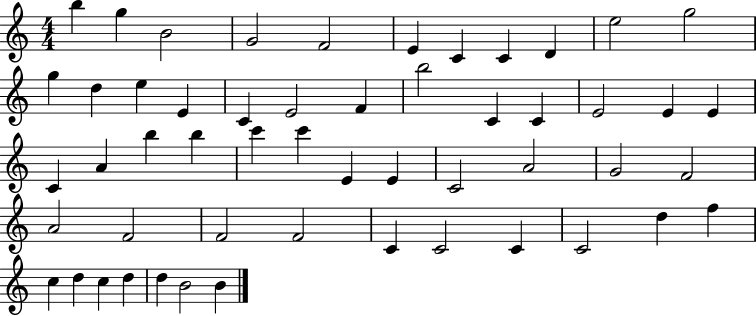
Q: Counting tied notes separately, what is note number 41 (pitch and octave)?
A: C4